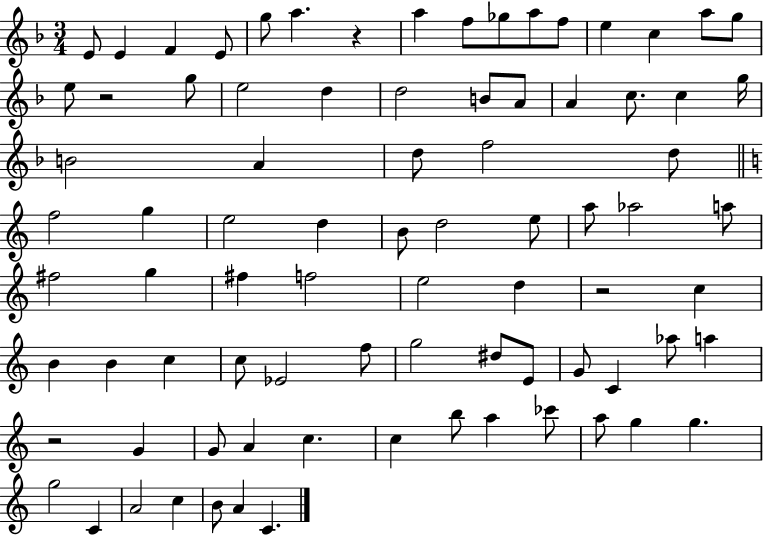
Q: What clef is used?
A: treble